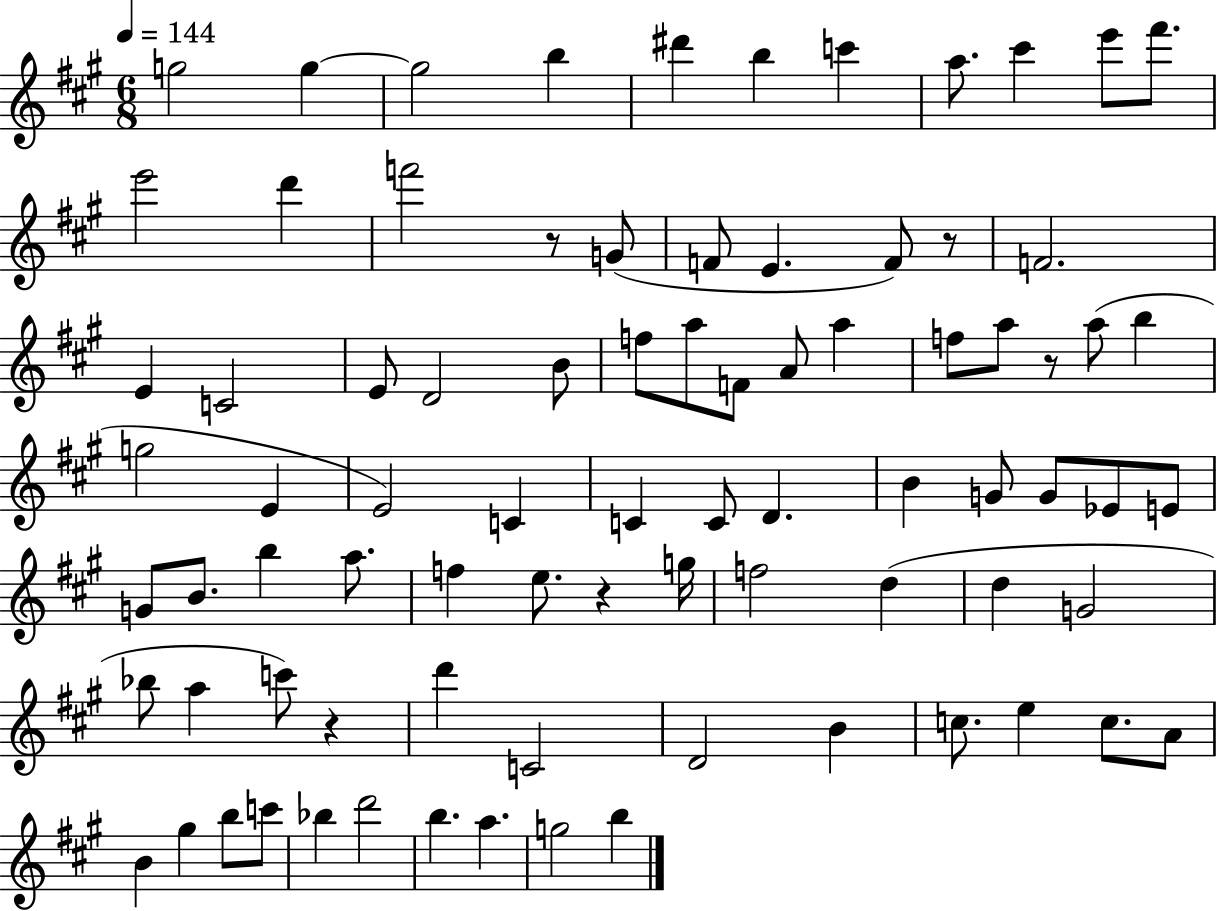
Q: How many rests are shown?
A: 5